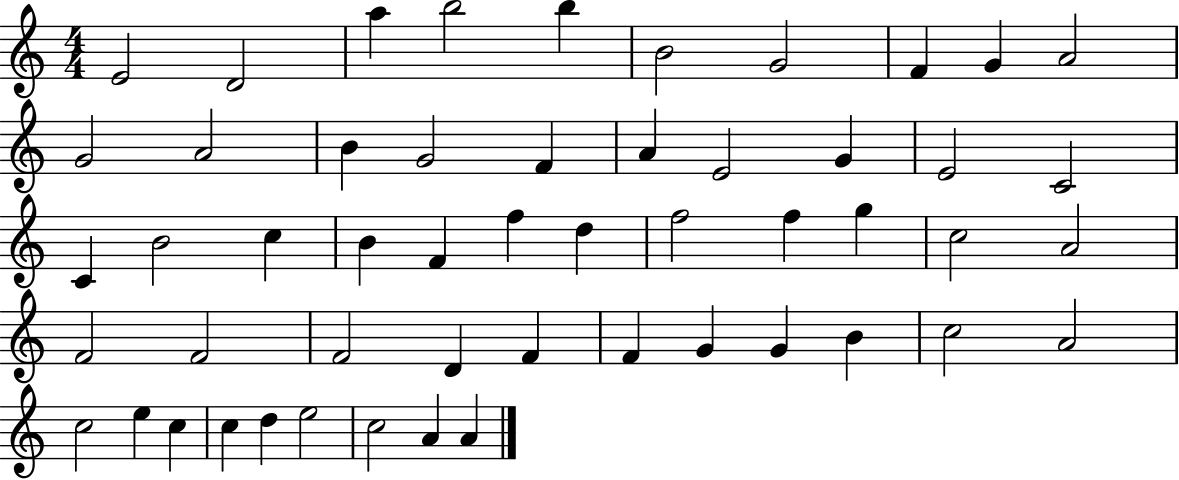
E4/h D4/h A5/q B5/h B5/q B4/h G4/h F4/q G4/q A4/h G4/h A4/h B4/q G4/h F4/q A4/q E4/h G4/q E4/h C4/h C4/q B4/h C5/q B4/q F4/q F5/q D5/q F5/h F5/q G5/q C5/h A4/h F4/h F4/h F4/h D4/q F4/q F4/q G4/q G4/q B4/q C5/h A4/h C5/h E5/q C5/q C5/q D5/q E5/h C5/h A4/q A4/q